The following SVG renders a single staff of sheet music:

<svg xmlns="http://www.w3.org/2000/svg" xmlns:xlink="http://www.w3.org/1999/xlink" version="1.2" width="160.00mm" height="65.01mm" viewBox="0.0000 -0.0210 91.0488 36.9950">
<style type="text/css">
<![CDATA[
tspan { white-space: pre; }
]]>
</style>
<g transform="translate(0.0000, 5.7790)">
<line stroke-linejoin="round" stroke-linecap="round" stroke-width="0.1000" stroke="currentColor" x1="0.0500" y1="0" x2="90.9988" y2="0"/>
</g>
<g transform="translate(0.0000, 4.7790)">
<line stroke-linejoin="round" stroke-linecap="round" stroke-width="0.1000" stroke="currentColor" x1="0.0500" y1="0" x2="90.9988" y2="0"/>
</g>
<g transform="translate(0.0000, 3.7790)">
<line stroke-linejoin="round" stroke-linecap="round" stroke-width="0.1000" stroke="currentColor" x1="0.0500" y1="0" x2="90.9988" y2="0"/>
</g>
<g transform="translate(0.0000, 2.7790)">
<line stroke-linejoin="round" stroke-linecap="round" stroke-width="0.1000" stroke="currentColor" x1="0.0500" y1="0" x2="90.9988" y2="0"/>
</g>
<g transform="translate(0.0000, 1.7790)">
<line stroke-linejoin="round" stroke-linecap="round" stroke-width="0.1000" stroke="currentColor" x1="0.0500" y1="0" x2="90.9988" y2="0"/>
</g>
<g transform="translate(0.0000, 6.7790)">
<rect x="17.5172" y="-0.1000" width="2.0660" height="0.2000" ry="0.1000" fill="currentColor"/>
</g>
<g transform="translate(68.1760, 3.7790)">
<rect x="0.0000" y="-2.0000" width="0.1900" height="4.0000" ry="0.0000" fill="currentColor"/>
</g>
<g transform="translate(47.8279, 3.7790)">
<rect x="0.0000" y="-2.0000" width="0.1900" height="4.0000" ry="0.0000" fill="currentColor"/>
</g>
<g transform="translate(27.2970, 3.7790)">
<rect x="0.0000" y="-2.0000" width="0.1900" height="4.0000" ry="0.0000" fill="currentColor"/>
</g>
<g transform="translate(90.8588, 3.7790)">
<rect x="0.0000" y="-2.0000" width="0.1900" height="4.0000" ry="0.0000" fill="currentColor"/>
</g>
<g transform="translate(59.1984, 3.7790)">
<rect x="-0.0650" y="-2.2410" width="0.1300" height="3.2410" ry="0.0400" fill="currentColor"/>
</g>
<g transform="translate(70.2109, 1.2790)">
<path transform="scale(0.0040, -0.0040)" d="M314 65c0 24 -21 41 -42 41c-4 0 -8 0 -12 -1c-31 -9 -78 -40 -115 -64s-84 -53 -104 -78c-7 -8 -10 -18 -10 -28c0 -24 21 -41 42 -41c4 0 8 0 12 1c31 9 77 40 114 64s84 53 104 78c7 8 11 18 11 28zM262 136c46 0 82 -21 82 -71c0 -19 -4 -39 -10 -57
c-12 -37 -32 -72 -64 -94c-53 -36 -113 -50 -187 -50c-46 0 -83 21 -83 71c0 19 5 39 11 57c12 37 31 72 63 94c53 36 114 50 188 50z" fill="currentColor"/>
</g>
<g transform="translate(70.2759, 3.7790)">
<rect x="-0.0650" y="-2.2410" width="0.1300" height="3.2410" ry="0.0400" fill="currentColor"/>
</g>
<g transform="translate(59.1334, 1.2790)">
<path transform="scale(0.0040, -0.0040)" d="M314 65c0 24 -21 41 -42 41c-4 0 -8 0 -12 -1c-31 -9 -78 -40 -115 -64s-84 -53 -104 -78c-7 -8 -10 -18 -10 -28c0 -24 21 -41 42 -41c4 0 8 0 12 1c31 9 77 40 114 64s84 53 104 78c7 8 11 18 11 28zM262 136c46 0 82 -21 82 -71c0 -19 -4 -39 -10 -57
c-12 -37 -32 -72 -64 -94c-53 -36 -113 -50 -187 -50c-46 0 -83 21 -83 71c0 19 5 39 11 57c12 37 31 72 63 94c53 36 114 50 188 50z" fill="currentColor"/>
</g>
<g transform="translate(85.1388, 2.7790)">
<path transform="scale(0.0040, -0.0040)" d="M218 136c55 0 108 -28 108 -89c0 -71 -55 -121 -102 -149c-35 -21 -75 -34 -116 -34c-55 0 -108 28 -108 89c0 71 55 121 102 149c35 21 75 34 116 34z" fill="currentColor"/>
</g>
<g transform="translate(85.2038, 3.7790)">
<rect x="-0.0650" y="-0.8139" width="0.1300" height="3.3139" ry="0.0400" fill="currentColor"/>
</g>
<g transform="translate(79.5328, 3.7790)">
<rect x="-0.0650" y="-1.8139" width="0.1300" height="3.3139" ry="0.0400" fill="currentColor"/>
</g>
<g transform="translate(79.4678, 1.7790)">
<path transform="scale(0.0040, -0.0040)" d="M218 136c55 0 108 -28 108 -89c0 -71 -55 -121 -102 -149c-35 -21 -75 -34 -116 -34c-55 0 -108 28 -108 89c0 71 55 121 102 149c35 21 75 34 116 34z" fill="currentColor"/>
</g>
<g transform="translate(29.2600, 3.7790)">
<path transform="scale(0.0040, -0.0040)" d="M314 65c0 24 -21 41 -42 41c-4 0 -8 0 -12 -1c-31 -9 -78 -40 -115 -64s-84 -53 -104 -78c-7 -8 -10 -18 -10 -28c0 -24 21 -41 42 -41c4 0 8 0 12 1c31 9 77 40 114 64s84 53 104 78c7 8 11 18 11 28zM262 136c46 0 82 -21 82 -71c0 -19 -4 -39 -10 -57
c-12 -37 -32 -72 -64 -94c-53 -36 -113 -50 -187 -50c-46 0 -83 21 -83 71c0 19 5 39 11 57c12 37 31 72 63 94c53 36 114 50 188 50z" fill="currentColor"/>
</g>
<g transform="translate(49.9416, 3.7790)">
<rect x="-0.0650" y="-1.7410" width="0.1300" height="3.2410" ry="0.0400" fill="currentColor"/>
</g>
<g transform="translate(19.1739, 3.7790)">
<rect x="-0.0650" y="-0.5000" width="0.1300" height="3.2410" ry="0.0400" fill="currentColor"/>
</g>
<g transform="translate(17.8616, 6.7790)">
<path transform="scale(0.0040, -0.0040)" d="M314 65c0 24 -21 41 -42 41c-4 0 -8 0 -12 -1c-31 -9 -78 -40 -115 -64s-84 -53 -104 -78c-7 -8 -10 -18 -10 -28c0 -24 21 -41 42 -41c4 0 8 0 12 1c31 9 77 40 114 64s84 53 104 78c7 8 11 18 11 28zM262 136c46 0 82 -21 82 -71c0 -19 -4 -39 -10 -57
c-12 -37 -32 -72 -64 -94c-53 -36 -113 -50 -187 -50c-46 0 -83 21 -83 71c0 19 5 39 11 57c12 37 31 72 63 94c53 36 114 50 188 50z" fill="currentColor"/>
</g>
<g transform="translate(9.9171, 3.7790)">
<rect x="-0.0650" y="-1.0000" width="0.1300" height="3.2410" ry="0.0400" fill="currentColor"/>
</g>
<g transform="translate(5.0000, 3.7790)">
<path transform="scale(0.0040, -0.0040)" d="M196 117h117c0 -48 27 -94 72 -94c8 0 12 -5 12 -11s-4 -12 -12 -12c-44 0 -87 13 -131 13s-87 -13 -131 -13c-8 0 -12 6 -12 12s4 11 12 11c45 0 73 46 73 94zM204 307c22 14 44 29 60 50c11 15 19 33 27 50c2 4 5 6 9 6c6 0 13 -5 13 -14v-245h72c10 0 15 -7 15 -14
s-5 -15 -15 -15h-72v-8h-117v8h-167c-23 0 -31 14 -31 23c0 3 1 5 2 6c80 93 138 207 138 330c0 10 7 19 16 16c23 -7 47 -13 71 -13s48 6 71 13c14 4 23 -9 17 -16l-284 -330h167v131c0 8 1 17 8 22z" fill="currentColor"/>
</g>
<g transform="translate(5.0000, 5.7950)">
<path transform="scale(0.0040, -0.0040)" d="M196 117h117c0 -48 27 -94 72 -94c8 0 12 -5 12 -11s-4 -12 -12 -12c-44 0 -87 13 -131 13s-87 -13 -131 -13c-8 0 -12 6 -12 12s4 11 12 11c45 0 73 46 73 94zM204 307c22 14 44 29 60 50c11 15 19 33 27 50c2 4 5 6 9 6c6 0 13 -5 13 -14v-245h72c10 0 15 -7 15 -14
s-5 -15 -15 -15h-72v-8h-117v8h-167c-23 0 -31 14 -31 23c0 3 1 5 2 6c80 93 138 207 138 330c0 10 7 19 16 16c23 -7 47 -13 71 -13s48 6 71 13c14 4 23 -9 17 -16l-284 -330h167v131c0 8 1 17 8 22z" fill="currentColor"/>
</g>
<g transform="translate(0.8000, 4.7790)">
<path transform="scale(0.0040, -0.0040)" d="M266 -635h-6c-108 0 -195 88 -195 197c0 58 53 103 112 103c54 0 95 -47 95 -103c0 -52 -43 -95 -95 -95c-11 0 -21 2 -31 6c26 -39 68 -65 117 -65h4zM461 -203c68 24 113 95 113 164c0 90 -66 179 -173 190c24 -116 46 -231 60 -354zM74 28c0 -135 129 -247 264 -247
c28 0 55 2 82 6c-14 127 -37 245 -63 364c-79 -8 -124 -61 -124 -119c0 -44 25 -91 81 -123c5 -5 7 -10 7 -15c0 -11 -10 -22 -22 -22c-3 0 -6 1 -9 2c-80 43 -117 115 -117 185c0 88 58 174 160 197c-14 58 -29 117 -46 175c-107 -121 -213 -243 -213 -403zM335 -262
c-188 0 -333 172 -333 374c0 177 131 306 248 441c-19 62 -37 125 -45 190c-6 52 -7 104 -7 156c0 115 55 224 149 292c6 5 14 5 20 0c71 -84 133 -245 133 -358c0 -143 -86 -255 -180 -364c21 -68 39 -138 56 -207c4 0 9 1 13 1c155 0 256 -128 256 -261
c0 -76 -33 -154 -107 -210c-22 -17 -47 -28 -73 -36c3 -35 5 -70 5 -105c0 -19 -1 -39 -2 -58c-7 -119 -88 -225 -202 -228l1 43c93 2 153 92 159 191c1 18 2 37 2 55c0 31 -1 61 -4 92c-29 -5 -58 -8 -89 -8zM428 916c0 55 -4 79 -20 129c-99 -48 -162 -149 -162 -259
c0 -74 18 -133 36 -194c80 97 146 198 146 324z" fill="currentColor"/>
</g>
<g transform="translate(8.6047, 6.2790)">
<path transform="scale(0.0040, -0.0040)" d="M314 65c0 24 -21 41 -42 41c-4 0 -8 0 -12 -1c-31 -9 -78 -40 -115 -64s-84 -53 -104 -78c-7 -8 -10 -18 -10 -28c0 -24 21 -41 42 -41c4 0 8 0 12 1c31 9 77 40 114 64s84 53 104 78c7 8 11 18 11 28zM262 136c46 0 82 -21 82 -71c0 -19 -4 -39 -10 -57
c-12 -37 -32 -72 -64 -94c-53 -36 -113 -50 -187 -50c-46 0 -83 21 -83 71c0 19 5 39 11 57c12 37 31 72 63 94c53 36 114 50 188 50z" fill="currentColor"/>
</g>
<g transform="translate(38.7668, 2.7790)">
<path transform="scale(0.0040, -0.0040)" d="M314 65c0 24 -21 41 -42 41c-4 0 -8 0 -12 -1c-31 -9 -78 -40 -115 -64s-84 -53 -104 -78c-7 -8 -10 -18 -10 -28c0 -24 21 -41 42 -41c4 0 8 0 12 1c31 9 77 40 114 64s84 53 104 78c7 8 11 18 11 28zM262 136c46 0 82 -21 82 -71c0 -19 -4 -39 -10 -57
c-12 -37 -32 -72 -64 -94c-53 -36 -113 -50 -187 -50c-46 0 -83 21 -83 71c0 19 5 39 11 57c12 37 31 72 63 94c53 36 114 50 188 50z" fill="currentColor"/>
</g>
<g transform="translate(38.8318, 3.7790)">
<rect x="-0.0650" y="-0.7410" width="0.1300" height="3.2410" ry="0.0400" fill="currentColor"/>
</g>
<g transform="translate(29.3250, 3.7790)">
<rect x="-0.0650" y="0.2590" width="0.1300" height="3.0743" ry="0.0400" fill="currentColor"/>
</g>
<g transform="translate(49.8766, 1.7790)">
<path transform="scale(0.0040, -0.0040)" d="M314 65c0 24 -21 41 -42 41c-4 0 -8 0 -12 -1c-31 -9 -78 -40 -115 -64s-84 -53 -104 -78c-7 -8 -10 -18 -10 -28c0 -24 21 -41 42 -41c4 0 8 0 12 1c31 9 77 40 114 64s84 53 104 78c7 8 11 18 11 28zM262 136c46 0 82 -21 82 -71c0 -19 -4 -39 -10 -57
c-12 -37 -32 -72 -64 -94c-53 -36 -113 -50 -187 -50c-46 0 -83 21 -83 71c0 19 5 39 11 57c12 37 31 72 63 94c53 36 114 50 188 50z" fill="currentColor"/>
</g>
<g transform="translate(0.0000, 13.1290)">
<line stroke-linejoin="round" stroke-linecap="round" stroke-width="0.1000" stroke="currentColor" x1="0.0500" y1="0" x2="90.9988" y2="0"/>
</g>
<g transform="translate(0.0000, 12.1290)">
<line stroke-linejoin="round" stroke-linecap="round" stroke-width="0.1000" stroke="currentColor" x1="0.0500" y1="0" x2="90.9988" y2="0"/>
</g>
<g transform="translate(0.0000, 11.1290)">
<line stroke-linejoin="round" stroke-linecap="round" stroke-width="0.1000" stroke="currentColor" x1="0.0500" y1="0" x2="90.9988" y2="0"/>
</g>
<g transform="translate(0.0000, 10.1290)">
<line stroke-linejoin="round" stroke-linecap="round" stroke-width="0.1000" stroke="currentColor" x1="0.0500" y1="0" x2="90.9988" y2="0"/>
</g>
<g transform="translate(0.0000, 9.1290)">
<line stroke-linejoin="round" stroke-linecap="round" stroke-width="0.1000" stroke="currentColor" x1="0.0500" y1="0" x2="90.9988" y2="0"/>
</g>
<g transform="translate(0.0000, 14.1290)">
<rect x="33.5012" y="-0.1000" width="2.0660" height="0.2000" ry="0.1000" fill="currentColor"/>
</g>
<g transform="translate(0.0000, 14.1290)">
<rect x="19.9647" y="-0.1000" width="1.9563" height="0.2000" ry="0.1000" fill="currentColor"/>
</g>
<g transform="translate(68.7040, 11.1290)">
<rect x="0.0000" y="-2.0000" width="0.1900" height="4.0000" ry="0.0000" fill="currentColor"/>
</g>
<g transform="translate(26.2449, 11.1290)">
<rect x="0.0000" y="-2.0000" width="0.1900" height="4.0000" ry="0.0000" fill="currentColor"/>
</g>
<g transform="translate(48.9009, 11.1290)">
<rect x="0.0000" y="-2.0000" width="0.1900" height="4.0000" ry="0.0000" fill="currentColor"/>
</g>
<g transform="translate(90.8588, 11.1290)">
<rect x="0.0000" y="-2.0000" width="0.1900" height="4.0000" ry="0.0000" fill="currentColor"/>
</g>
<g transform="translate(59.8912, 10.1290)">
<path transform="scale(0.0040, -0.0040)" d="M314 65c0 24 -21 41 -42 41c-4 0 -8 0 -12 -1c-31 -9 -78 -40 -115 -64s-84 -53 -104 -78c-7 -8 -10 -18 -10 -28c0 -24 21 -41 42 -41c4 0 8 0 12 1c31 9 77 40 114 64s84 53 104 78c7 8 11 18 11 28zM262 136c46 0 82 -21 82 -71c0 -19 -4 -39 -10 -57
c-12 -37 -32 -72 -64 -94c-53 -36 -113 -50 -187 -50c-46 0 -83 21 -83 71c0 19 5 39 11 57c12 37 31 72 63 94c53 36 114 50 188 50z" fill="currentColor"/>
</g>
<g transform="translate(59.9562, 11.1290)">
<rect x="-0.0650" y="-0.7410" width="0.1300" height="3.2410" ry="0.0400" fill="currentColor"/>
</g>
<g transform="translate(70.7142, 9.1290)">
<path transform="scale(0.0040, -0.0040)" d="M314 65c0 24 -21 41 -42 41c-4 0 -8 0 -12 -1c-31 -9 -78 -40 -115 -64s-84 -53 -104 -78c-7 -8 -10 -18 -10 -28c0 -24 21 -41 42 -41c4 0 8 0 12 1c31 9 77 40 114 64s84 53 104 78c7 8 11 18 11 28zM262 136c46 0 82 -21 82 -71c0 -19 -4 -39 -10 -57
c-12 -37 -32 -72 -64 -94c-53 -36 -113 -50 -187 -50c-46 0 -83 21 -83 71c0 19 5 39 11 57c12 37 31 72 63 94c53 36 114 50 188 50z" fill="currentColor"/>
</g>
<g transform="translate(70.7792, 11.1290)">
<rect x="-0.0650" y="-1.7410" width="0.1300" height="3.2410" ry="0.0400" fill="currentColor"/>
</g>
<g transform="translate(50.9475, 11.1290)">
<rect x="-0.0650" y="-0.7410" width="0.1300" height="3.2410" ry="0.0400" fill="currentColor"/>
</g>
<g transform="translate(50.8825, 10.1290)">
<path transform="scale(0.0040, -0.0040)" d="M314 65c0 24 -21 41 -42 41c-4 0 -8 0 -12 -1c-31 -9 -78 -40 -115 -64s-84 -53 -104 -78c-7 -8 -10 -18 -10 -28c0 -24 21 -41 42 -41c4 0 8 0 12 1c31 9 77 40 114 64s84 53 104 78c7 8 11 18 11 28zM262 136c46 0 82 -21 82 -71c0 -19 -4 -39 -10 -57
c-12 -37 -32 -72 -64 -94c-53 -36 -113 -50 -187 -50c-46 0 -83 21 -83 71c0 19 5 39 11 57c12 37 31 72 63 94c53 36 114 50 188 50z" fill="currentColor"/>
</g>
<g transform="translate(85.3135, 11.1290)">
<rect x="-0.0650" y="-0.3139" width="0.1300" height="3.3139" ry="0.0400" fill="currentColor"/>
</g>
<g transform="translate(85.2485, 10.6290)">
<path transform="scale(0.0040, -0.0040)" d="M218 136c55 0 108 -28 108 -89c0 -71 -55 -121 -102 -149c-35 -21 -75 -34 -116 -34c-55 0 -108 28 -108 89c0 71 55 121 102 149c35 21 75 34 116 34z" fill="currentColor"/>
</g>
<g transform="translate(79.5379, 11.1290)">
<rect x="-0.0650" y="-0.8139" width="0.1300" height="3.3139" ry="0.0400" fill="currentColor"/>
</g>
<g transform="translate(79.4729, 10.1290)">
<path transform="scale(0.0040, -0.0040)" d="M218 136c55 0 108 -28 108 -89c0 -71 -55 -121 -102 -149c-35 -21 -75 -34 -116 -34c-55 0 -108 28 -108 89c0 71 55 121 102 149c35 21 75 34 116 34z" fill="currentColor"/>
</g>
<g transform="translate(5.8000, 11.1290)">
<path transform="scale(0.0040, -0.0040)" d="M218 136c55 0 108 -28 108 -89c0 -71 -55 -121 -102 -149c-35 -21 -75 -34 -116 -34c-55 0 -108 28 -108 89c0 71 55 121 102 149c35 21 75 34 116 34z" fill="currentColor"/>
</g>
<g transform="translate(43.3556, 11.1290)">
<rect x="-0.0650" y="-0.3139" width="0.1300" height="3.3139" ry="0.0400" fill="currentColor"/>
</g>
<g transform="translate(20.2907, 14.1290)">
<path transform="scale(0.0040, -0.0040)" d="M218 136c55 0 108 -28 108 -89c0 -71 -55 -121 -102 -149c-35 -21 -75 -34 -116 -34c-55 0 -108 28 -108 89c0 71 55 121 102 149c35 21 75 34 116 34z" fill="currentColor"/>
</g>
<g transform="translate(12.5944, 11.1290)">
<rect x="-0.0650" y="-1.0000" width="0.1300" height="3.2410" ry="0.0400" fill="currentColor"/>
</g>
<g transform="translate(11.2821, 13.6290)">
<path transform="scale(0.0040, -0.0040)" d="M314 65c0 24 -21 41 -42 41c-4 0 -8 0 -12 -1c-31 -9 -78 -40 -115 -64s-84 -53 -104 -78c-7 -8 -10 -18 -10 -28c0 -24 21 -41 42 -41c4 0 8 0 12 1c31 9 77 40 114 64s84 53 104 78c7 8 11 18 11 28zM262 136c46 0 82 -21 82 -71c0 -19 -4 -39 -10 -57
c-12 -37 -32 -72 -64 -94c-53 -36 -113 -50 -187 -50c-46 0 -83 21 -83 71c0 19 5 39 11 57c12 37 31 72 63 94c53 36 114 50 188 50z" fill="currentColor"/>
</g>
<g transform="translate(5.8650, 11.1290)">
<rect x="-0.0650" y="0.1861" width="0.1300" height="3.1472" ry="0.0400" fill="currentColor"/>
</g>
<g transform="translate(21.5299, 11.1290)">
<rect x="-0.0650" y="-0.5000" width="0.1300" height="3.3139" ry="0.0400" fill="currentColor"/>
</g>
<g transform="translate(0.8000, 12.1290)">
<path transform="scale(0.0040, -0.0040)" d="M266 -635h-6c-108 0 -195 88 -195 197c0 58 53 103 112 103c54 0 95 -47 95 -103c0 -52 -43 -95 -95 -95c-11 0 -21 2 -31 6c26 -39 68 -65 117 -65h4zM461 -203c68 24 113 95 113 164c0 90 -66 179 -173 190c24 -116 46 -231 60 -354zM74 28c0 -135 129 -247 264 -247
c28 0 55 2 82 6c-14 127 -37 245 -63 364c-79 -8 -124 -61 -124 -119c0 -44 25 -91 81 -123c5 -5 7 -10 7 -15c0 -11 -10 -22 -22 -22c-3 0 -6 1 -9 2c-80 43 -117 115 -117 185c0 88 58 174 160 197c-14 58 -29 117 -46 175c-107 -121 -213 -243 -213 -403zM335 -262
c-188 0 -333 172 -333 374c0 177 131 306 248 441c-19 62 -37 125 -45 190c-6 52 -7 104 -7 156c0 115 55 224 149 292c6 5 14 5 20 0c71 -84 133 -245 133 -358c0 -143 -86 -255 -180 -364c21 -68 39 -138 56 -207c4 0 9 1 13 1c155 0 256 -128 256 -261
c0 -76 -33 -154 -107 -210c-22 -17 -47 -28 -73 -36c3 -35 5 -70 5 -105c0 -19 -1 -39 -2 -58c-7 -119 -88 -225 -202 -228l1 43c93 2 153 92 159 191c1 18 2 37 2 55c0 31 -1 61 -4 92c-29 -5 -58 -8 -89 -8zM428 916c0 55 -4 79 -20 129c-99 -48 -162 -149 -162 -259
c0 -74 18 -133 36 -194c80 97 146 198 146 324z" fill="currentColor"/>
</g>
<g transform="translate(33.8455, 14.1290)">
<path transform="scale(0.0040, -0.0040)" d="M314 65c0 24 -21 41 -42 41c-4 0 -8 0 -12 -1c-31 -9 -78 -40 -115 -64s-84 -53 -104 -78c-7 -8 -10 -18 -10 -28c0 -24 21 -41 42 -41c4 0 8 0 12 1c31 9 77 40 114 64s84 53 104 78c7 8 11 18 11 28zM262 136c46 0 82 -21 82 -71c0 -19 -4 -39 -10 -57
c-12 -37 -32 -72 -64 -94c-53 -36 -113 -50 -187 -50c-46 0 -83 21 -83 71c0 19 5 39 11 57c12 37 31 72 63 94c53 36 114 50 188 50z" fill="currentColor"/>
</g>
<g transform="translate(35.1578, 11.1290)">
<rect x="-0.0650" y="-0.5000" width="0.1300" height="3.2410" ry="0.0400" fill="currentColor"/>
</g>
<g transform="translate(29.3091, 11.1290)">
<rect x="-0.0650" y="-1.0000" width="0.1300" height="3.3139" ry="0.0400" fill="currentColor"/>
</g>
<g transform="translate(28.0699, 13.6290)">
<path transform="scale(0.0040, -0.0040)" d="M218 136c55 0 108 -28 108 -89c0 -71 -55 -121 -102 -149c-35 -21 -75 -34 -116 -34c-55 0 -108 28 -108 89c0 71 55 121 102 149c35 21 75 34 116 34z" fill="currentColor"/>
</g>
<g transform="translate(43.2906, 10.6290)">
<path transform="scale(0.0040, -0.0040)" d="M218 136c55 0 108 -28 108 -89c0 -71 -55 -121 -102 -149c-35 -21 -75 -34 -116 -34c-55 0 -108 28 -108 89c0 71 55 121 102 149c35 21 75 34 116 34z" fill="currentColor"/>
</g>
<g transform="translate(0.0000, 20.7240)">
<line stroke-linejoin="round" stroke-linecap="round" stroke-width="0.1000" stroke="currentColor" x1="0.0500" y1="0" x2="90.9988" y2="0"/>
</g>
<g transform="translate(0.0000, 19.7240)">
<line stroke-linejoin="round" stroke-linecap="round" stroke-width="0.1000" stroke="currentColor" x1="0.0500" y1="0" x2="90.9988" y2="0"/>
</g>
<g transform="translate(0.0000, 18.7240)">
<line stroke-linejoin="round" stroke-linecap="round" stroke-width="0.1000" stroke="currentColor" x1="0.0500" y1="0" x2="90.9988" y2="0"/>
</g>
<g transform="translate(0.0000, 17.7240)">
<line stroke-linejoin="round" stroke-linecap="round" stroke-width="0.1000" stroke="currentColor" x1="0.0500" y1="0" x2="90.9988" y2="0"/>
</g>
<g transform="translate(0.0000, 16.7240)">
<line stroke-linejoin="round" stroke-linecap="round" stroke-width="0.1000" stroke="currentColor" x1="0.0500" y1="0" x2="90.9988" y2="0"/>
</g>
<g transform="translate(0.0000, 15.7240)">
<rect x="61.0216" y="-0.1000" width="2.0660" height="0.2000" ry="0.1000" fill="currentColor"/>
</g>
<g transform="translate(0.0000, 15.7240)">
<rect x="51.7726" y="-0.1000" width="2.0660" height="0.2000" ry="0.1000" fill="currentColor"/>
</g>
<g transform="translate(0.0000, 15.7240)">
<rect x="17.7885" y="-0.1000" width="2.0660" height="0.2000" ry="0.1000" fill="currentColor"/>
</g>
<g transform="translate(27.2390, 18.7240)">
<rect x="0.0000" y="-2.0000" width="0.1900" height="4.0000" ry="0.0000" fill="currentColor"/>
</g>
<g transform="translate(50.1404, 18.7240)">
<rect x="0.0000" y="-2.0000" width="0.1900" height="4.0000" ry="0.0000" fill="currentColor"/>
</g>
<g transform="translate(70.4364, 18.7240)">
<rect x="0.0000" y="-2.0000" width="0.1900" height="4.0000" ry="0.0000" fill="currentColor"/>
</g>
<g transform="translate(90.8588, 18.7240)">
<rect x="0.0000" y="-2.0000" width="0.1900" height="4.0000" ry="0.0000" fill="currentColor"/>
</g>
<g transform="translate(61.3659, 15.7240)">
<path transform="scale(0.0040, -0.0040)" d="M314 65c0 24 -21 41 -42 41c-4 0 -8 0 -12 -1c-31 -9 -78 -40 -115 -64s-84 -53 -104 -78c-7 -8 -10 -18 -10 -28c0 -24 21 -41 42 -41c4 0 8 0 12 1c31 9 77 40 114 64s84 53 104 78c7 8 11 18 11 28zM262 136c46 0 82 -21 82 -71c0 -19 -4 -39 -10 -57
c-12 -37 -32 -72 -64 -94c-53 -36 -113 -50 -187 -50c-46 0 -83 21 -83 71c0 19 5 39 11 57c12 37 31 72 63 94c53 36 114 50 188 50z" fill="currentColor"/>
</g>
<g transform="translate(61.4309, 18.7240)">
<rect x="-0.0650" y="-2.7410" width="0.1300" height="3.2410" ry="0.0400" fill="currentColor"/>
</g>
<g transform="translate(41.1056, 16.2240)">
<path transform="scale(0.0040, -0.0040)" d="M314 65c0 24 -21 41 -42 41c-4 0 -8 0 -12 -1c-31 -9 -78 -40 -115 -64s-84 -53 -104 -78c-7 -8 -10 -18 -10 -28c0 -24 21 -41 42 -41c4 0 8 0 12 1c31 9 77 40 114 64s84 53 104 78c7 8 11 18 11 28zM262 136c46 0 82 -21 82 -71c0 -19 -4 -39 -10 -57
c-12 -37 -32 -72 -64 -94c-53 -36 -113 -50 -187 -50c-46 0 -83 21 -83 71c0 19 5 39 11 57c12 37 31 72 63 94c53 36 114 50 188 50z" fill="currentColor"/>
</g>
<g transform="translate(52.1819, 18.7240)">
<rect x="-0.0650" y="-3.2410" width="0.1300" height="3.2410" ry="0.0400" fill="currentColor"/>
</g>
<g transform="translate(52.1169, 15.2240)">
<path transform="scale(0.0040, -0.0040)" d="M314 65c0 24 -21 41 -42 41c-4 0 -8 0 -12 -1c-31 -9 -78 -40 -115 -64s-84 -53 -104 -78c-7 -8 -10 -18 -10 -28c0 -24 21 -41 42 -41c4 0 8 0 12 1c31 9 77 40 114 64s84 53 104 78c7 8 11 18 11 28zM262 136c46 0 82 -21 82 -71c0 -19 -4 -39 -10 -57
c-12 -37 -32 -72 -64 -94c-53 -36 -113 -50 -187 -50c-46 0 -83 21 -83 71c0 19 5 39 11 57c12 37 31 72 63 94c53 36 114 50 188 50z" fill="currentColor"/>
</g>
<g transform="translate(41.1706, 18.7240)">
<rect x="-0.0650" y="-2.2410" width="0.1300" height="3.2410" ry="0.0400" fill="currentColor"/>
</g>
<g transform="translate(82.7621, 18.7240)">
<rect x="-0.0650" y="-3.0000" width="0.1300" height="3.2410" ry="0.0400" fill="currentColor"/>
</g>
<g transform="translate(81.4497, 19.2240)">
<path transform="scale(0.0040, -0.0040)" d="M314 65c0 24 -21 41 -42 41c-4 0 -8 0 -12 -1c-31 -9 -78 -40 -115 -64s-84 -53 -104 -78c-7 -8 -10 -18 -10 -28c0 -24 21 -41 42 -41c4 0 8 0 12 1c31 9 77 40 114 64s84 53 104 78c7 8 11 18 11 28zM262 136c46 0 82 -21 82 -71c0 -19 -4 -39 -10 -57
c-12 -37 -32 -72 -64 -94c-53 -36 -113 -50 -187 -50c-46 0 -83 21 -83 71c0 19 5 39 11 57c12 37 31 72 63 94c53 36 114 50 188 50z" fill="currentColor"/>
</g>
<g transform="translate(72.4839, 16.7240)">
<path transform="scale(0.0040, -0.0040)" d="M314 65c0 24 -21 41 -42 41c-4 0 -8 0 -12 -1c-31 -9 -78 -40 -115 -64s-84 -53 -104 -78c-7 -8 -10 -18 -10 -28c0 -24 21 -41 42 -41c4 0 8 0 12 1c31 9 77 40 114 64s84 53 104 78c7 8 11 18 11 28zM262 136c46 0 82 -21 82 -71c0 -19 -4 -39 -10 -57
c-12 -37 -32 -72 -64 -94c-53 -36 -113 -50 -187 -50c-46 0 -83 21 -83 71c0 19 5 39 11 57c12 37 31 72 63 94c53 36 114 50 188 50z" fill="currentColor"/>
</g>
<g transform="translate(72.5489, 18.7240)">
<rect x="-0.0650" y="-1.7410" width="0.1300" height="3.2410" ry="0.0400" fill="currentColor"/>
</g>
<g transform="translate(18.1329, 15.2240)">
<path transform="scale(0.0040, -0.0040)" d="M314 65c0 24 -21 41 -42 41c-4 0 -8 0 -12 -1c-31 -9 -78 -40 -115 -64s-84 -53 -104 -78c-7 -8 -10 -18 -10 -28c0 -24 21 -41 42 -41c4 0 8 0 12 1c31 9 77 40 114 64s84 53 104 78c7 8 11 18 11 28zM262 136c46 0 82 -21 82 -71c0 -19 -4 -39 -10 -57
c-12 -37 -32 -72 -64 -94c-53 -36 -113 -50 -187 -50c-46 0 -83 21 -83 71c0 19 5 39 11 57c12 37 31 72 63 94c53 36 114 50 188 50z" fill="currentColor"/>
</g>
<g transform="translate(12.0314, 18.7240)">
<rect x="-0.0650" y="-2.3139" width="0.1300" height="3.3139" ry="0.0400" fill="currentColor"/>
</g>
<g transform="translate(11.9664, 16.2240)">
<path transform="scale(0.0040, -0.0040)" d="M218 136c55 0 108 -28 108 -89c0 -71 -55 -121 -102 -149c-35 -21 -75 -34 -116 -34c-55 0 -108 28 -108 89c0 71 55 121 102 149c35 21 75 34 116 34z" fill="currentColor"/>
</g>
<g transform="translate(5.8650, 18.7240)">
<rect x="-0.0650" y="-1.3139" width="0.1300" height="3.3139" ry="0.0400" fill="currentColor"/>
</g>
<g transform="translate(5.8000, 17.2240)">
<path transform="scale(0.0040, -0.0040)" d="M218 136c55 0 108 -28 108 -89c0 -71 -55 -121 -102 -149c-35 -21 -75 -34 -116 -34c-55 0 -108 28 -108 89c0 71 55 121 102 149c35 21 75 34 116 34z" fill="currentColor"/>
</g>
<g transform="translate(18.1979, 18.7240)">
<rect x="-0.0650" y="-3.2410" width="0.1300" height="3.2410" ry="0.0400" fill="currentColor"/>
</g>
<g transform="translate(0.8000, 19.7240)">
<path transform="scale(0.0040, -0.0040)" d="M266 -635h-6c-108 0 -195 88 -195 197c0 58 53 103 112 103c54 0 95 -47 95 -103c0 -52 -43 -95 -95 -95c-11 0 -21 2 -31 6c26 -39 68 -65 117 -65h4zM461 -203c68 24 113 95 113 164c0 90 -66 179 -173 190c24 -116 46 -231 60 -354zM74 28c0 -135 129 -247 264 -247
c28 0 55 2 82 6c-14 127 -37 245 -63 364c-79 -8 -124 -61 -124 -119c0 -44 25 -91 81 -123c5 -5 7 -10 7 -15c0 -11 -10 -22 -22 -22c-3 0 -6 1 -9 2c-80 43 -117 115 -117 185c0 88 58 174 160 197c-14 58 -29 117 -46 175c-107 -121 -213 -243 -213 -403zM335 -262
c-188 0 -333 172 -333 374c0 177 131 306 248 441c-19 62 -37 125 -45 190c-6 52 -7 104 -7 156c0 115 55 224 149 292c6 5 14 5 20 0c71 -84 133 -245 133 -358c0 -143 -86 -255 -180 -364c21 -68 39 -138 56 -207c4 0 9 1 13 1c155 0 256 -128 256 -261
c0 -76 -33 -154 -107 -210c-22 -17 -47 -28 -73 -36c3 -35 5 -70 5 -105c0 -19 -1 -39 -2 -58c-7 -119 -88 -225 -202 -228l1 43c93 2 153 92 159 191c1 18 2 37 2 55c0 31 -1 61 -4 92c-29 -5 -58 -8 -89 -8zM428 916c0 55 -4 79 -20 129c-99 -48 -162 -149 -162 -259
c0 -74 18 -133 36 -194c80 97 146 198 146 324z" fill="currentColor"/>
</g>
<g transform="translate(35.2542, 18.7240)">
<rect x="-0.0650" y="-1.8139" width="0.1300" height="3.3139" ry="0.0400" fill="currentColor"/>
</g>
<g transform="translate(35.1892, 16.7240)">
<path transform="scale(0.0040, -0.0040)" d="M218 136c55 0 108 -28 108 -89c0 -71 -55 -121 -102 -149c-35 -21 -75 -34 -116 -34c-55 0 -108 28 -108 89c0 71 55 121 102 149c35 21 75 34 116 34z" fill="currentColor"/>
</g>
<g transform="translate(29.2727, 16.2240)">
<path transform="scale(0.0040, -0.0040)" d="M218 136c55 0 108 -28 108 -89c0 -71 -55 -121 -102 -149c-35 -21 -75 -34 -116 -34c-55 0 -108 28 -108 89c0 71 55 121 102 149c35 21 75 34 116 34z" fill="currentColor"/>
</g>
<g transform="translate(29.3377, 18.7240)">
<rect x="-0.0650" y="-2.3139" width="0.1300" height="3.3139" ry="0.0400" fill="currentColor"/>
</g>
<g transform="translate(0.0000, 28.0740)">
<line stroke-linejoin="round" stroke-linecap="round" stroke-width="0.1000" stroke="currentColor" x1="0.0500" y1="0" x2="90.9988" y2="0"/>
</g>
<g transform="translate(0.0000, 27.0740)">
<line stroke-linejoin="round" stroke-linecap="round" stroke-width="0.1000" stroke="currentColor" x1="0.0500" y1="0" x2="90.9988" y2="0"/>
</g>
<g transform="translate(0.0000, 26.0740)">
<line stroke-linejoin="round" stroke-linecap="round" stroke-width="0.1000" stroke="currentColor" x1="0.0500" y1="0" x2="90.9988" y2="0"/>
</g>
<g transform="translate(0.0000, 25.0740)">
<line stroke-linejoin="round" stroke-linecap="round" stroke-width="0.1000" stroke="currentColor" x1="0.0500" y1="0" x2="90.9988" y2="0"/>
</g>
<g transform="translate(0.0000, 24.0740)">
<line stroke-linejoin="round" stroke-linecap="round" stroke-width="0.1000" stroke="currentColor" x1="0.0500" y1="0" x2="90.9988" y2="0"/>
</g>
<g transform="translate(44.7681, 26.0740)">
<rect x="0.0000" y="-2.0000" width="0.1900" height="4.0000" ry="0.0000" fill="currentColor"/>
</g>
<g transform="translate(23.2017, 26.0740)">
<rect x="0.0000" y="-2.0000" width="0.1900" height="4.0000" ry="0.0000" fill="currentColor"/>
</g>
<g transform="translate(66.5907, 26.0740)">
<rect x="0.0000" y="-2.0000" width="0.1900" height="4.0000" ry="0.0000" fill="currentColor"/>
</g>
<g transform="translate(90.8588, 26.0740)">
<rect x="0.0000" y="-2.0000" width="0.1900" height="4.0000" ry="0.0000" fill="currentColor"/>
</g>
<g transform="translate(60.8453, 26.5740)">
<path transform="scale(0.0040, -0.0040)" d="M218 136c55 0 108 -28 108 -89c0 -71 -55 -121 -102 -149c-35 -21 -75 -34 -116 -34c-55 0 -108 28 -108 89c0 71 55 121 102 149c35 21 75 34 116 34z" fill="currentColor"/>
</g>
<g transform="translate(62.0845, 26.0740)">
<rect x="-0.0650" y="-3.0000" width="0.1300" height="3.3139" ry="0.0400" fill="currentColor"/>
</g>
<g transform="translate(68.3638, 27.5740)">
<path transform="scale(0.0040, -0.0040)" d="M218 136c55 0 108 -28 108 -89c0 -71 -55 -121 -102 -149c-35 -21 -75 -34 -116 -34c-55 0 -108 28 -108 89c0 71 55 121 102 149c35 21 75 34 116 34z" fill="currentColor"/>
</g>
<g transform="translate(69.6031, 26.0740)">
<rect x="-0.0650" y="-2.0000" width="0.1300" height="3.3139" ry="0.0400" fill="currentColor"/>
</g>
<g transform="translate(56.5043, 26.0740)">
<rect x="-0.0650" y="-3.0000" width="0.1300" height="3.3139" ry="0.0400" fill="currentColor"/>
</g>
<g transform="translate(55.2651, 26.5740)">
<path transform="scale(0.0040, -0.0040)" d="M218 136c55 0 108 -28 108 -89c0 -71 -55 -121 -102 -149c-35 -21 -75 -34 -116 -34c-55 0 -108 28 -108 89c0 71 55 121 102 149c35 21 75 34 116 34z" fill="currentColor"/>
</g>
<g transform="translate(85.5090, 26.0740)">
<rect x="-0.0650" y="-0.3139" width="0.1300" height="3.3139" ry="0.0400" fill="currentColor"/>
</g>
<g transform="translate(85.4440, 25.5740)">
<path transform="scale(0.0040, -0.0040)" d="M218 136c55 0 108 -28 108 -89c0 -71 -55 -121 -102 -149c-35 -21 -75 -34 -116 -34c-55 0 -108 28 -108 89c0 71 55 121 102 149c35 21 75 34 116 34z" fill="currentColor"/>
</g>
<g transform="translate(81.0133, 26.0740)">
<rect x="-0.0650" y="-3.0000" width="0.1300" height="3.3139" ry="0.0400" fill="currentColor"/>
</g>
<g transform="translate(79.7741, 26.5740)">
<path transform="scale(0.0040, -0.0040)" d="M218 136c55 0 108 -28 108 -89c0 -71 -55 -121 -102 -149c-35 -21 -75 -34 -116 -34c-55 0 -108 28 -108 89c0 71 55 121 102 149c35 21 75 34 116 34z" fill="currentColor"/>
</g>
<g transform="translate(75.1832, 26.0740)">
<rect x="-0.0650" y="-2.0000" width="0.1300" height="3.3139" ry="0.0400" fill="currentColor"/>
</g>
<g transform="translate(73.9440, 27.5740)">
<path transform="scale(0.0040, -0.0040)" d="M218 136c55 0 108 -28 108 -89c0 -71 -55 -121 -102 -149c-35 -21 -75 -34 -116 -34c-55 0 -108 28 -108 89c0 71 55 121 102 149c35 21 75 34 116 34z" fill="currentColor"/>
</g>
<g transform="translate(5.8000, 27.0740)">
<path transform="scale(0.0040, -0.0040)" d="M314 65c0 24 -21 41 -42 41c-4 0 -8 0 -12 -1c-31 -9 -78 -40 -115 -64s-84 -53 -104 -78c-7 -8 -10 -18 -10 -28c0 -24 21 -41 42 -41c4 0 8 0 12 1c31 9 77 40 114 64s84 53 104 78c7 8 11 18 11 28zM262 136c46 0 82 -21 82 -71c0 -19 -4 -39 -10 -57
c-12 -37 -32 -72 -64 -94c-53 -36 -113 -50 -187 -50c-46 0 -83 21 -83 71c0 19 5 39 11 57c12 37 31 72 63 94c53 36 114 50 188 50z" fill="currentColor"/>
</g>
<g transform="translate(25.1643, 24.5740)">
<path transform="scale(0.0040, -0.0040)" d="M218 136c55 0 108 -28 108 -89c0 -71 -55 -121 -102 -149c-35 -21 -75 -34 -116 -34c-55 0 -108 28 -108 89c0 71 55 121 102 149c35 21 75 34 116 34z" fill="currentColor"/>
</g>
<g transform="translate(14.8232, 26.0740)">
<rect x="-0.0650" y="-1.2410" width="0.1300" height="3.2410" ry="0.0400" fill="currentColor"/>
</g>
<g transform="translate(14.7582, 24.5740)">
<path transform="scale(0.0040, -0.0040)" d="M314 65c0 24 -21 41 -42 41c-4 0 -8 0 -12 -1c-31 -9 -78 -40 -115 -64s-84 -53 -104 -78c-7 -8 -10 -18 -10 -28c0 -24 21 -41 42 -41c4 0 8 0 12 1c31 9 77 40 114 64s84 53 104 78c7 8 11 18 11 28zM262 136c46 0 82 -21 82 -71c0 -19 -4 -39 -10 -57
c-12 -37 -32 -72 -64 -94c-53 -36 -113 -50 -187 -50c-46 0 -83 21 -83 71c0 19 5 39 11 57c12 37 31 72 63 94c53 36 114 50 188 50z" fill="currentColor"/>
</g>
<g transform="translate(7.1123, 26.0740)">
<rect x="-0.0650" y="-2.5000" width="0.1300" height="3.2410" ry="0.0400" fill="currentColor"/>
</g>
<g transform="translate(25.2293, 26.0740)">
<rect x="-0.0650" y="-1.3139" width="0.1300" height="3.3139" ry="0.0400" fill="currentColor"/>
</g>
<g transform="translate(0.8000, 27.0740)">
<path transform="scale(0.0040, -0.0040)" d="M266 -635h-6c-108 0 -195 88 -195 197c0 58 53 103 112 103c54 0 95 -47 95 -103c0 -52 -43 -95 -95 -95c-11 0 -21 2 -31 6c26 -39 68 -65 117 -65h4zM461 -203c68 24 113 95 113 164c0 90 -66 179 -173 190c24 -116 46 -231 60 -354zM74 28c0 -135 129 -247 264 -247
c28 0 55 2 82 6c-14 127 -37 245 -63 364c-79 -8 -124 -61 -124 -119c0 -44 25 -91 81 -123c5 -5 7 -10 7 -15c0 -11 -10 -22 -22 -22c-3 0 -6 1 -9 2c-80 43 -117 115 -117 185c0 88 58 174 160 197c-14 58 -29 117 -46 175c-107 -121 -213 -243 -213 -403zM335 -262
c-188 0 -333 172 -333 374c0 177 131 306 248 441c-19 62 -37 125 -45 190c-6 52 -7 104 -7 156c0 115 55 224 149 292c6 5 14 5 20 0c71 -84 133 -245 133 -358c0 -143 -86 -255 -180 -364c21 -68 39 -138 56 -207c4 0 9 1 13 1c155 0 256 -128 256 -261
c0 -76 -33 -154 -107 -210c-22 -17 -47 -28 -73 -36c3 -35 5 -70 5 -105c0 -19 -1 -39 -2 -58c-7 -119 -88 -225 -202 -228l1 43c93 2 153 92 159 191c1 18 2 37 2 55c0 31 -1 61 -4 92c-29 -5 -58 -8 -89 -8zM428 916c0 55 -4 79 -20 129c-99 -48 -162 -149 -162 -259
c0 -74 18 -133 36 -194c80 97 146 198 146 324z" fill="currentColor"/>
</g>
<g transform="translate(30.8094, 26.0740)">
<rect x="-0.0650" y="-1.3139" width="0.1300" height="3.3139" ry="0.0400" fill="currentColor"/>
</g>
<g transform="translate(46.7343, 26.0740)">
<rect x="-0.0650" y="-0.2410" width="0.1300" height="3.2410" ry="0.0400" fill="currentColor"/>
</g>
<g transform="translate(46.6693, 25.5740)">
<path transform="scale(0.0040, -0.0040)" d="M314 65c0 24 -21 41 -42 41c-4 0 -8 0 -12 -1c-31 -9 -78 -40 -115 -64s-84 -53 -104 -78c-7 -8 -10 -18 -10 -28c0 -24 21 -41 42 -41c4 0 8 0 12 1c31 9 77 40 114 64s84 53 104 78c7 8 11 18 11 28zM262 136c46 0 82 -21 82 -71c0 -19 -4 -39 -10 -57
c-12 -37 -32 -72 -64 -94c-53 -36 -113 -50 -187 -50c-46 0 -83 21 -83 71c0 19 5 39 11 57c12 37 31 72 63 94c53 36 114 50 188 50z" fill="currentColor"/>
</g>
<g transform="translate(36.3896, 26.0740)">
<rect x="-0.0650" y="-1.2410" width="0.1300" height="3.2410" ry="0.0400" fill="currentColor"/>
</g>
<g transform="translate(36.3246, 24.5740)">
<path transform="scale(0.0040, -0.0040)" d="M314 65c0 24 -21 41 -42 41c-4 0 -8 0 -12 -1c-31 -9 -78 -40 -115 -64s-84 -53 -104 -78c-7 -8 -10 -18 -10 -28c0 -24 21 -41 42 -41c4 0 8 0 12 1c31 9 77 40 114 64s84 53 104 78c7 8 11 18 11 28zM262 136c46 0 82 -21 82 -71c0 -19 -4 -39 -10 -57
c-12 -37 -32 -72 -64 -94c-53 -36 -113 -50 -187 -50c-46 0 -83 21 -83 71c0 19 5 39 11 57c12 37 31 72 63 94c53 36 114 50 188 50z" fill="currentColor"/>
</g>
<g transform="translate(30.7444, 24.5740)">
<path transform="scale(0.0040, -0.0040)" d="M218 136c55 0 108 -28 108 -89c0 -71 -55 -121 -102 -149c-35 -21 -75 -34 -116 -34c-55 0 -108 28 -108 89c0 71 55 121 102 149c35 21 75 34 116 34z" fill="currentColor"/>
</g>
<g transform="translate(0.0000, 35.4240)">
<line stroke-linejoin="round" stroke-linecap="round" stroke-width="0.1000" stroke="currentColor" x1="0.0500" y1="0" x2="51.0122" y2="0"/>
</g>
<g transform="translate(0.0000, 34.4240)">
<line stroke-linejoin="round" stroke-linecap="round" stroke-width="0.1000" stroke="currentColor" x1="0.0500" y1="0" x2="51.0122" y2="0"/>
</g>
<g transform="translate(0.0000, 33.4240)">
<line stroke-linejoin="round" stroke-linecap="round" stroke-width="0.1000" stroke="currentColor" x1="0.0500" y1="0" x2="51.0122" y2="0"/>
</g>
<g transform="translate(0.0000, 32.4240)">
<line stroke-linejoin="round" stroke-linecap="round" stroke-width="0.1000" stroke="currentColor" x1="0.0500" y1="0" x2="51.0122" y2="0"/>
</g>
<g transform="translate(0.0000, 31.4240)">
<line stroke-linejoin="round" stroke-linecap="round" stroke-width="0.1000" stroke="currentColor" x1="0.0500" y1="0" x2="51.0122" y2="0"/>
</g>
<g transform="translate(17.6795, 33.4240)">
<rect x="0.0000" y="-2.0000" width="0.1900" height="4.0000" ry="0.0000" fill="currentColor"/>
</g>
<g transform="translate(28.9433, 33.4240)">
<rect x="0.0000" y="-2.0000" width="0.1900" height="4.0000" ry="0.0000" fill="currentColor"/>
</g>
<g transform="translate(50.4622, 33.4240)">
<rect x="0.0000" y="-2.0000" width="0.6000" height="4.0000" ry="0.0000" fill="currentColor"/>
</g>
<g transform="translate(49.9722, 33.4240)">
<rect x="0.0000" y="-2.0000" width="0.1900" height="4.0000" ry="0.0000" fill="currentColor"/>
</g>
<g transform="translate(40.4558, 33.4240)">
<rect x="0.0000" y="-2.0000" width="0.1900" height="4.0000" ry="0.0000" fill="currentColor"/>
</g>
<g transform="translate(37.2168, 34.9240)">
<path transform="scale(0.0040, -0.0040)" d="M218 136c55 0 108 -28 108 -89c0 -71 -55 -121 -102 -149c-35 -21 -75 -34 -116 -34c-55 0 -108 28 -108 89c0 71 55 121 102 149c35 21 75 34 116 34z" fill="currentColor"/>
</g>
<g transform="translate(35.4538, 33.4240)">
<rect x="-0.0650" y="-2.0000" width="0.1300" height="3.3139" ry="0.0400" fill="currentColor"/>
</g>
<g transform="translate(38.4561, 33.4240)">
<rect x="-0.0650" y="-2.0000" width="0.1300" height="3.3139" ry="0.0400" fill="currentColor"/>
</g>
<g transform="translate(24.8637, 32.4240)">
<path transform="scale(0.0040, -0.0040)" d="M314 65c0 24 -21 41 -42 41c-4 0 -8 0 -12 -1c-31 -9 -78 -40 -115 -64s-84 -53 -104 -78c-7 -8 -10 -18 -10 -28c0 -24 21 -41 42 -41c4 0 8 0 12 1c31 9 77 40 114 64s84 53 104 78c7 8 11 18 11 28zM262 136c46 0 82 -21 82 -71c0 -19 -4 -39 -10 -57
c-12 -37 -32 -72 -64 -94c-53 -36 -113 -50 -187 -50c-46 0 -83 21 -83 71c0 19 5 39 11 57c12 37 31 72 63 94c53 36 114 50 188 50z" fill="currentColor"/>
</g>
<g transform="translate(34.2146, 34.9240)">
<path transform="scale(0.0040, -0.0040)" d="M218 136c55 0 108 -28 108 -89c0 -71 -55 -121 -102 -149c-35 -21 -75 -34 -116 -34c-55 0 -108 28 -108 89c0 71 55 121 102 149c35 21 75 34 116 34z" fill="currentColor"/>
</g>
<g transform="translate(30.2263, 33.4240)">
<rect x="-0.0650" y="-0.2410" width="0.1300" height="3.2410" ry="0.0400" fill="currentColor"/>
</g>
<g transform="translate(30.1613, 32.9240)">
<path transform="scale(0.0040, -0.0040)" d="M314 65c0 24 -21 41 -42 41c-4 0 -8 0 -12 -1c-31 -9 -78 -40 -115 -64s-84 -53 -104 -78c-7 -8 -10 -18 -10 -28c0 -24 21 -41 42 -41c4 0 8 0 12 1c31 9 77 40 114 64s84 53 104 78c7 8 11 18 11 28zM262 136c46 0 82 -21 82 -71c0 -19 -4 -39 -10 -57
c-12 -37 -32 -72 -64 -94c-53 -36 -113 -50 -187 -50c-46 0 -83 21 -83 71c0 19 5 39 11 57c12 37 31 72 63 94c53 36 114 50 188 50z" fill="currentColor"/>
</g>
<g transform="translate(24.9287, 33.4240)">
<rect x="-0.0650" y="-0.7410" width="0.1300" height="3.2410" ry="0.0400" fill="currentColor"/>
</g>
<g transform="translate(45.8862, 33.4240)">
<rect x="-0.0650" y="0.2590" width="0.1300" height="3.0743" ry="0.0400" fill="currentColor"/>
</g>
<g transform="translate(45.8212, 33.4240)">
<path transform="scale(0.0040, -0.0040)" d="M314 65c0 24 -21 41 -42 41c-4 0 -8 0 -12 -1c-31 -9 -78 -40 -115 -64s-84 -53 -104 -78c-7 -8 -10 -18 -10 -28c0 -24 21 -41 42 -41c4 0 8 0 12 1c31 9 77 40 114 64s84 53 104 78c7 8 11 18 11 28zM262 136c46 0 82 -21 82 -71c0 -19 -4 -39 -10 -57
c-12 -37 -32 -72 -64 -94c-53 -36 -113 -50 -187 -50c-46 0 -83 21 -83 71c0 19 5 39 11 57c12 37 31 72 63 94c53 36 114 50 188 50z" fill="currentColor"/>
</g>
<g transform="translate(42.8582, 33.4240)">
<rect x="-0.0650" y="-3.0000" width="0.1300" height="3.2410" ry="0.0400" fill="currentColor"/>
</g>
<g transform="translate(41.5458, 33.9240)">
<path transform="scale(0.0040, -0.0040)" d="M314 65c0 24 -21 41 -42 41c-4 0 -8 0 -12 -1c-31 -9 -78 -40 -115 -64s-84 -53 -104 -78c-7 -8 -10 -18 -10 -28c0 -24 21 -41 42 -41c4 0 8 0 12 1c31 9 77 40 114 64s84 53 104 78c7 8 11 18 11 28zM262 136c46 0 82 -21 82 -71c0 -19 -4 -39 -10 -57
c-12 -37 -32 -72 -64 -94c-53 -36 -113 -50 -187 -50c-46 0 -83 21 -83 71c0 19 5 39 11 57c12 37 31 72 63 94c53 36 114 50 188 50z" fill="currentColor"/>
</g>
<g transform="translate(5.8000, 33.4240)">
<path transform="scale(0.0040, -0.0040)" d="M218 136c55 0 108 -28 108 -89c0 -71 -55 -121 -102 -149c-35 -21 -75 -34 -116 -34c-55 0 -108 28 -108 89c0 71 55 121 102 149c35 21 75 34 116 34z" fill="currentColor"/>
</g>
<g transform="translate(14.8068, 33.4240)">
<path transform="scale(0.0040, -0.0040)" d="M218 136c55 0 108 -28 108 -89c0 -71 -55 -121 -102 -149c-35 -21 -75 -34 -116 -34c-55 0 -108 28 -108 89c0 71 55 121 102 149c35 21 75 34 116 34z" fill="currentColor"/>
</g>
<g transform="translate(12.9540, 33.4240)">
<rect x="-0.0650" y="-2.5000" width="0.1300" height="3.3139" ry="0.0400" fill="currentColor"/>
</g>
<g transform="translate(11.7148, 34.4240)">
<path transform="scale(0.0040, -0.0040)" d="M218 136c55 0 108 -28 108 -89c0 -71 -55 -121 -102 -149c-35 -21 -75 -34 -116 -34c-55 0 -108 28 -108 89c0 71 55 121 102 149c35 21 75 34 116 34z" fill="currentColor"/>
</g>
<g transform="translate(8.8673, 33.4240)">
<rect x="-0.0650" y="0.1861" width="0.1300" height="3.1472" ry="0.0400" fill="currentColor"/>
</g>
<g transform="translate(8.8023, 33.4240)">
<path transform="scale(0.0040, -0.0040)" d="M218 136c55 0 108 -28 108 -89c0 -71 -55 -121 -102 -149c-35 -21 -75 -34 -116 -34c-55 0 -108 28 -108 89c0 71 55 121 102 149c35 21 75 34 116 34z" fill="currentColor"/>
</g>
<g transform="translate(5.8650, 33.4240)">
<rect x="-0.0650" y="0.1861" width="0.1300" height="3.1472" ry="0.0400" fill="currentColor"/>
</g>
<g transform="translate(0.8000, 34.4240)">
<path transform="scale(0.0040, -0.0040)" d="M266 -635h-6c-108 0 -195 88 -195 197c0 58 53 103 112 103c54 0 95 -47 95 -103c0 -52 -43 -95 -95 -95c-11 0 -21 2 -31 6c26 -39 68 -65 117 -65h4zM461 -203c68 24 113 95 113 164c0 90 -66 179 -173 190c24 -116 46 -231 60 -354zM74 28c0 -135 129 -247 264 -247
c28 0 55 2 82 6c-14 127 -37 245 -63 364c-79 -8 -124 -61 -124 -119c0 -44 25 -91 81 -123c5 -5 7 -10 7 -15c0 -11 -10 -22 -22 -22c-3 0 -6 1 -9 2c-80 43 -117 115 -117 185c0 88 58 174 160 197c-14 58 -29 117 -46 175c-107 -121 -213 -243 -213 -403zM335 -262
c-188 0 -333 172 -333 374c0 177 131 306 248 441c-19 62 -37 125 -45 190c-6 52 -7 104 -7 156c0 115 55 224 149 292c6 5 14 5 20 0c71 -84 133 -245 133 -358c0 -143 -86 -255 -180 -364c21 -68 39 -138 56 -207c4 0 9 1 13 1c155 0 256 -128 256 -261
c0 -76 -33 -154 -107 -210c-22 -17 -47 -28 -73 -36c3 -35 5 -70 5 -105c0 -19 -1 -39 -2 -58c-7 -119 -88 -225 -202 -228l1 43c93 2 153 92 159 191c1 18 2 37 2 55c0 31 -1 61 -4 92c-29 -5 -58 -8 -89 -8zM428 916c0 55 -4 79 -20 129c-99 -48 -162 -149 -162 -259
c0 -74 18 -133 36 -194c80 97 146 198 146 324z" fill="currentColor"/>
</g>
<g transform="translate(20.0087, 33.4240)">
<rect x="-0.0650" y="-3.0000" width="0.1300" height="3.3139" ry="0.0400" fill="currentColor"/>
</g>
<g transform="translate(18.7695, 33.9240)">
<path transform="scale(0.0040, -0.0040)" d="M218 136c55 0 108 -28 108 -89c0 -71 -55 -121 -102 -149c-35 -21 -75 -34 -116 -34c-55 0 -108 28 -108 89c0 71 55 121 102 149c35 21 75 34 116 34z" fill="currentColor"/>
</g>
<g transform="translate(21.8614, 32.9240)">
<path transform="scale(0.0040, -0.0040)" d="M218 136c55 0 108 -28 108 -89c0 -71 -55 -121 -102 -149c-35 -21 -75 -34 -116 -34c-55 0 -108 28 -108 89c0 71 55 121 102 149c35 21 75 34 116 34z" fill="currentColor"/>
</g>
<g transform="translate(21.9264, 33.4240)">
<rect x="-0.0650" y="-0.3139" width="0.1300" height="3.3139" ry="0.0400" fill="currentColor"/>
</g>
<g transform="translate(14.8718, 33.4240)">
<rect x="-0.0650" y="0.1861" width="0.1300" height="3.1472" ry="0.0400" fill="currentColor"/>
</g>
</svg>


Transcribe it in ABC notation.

X:1
T:
M:4/4
L:1/8
K:C
D4 C4 | B4 d4 | f4 g4 | g4 f2 d2 |
B2 D4 C2 | D2 C4 c2 | d4 d4 | f4 d2 c2 |
e2 g2 b4 | g2 f2 g4 | b4 a4 | f4 A4 |
G4 e4 | e2 e2 e4 | c4 A2 A2 | F2 F2 A2 c2 |
B2 B2 G2 B2 | A2 c2 d4 | c4 F2 F2 | A4 B4 |]